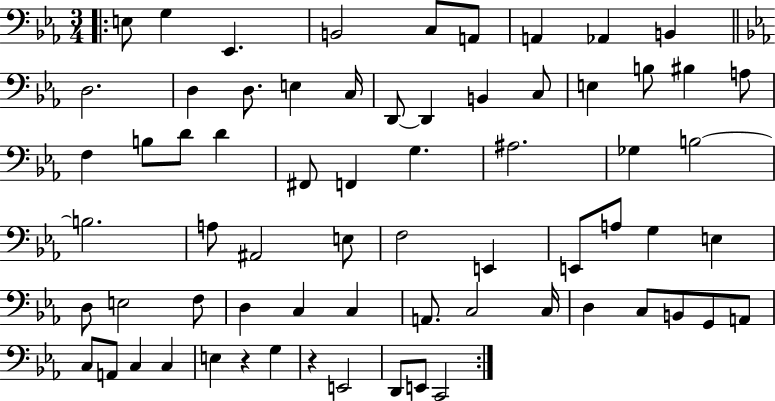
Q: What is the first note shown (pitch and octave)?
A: E3